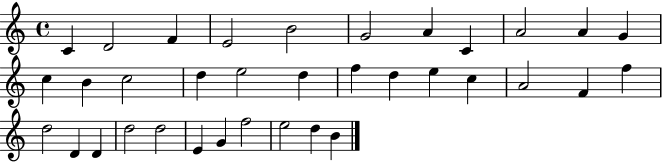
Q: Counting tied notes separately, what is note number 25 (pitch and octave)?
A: D5